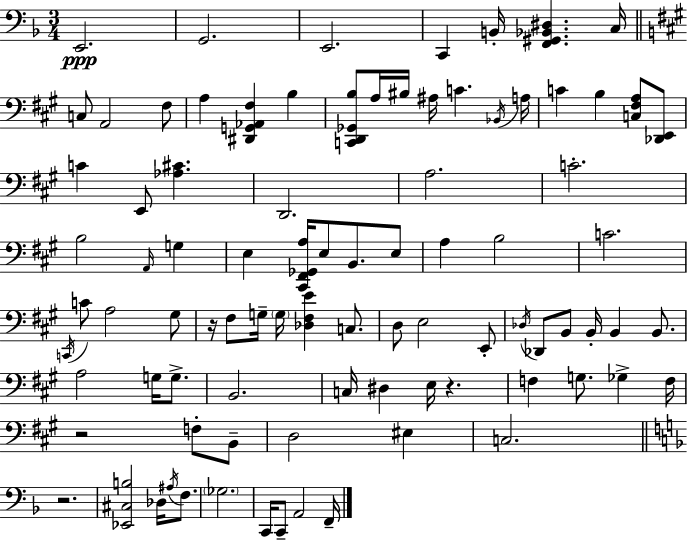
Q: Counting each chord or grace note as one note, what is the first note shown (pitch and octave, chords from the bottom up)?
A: E2